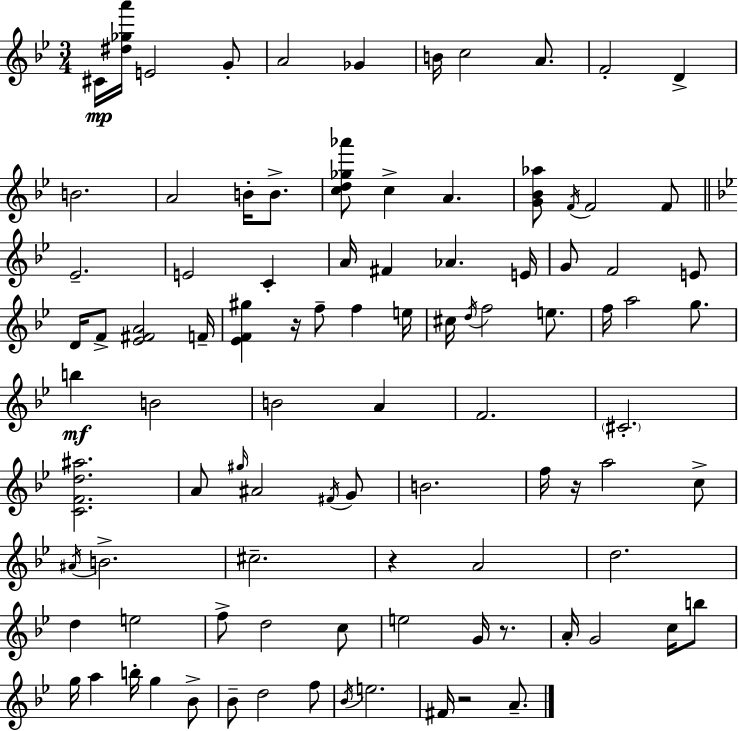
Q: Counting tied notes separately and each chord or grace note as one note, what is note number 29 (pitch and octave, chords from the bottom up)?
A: E4